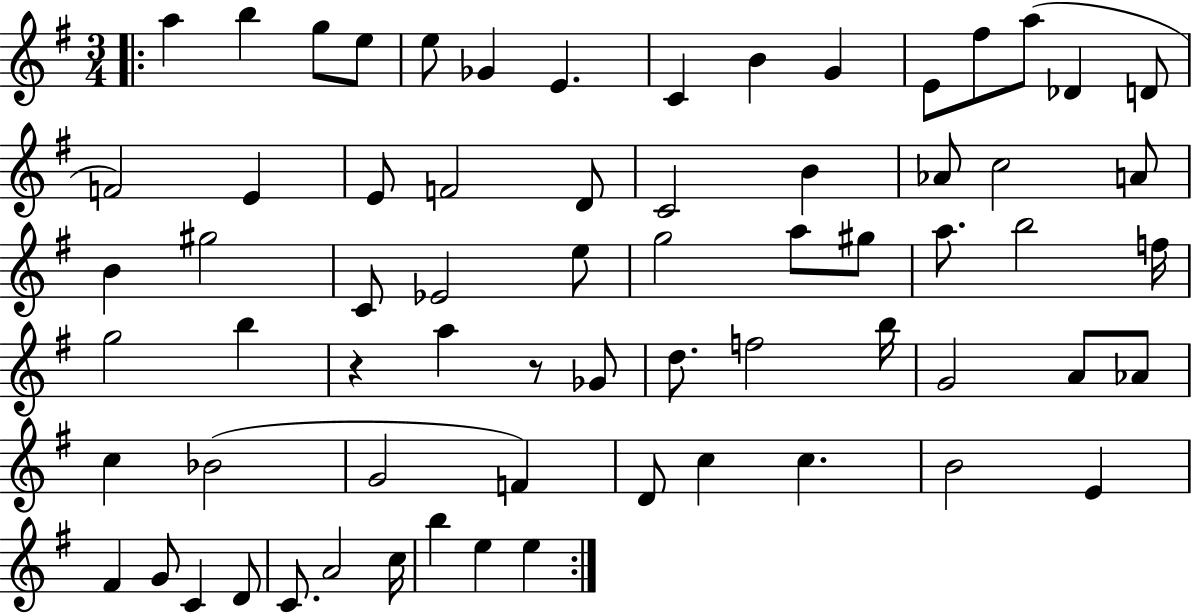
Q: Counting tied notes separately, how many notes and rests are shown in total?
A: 67